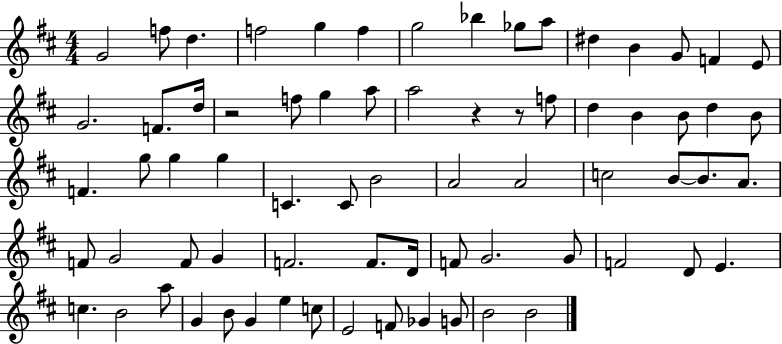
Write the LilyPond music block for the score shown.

{
  \clef treble
  \numericTimeSignature
  \time 4/4
  \key d \major
  g'2 f''8 d''4. | f''2 g''4 f''4 | g''2 bes''4 ges''8 a''8 | dis''4 b'4 g'8 f'4 e'8 | \break g'2. f'8. d''16 | r2 f''8 g''4 a''8 | a''2 r4 r8 f''8 | d''4 b'4 b'8 d''4 b'8 | \break f'4. g''8 g''4 g''4 | c'4. c'8 b'2 | a'2 a'2 | c''2 b'8~ b'8. a'8. | \break f'8 g'2 f'8 g'4 | f'2. f'8. d'16 | f'8 g'2. g'8 | f'2 d'8 e'4. | \break c''4. b'2 a''8 | g'4 b'8 g'4 e''4 c''8 | e'2 f'8 ges'4 g'8 | b'2 b'2 | \break \bar "|."
}